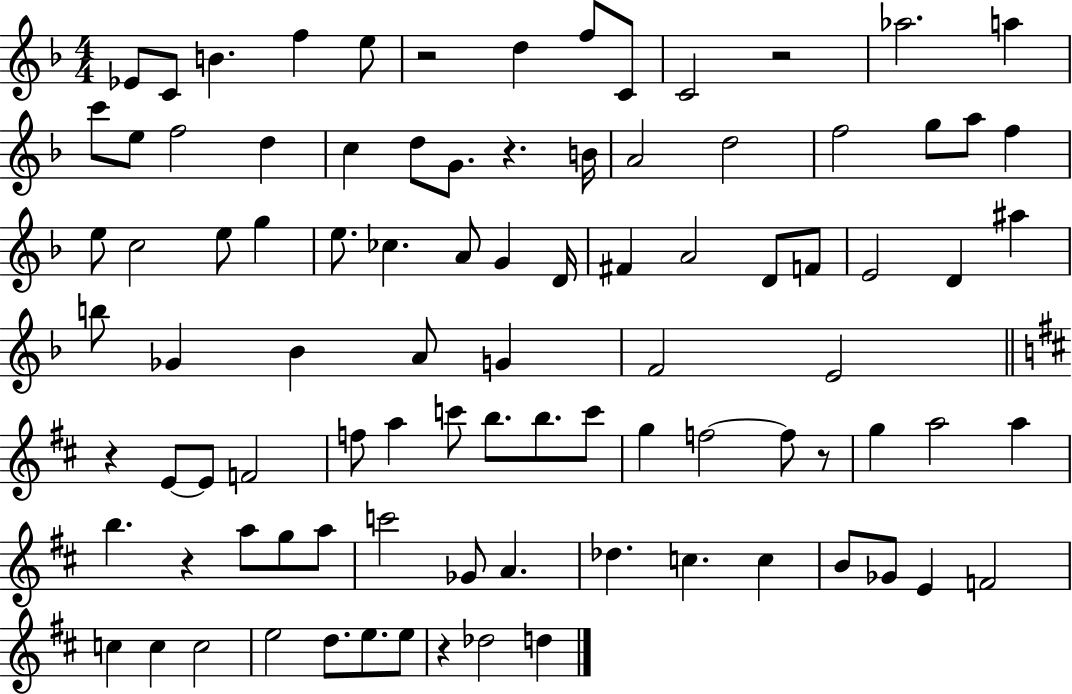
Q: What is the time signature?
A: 4/4